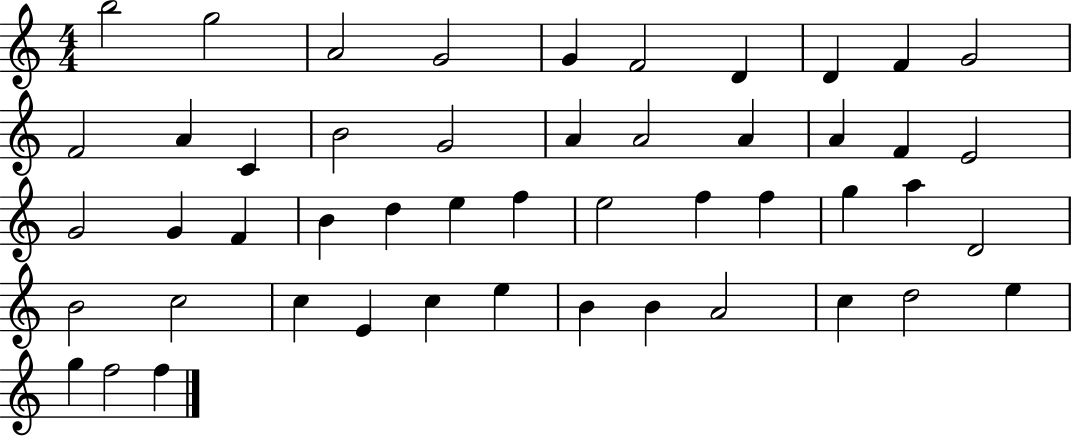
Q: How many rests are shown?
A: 0